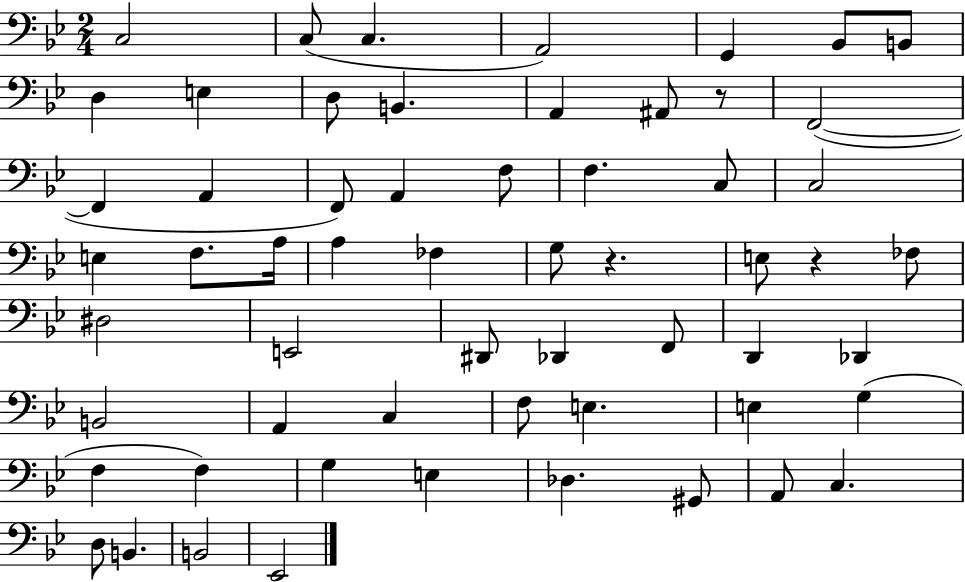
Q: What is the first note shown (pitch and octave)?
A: C3